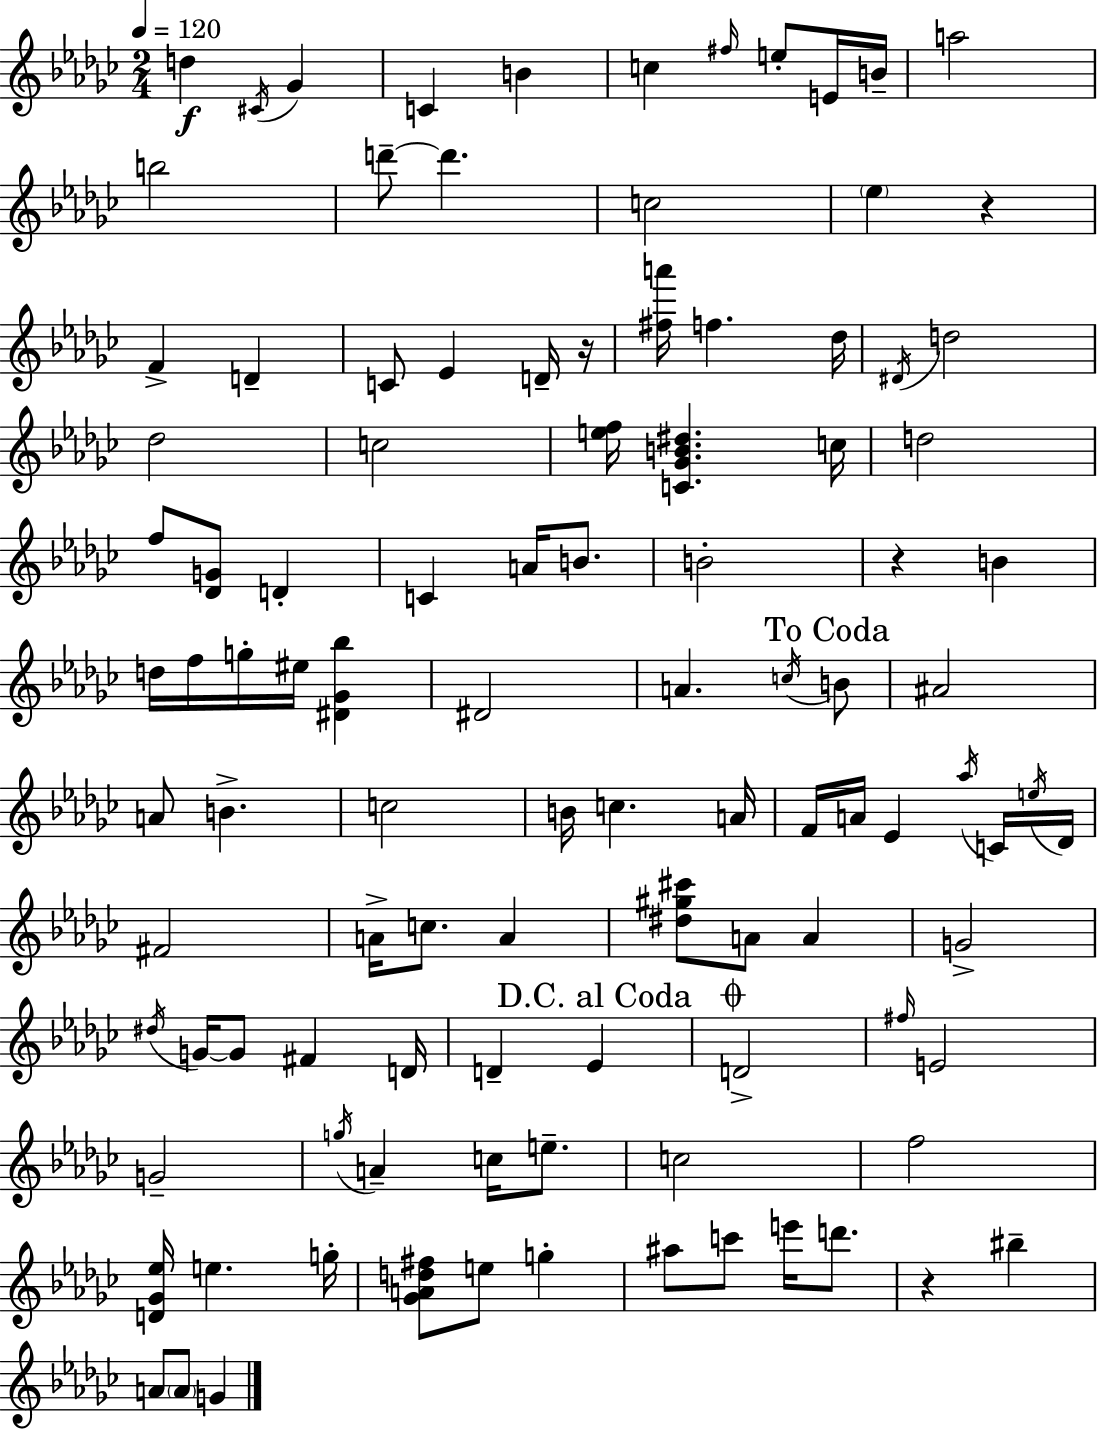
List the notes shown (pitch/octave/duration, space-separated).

D5/q {C#4/s} Gb4/q C4/q B4/q C5/q {F#5/s} E5/e E4/s B4/s A5/h B5/h D6/e D6/q. C5/h Eb5/q R/q F4/q D4/q C4/e Eb4/q D4/s R/s [F#5,A6]/s F5/q. Db5/s {D#4/s} D5/h Db5/h C5/h [E5,F5]/s [C4,Gb4,B4,D#5]/q. C5/s D5/h F5/e [Db4,G4]/e D4/q C4/q A4/s B4/e. B4/h R/q B4/q D5/s F5/s G5/s E#5/s [D#4,Gb4,Bb5]/q D#4/h A4/q. {C5/s} B4/e A#4/h A4/e B4/q. C5/h B4/s C5/q. A4/s F4/s A4/s Eb4/q {Ab5/s} C4/s {E5/s} Db4/s F#4/h A4/s C5/e. A4/q [D#5,G#5,C#6]/e A4/e A4/q G4/h {D#5/s} G4/s G4/e F#4/q D4/s D4/q Eb4/q D4/h {F#5/s} E4/h G4/h {G5/s} A4/q C5/s E5/e. C5/h F5/h [D4,Gb4,Eb5]/s E5/q. G5/s [Gb4,A4,D5,F#5]/e E5/e G5/q A#5/e C6/e E6/s D6/e. R/q B#5/q A4/e A4/e G4/q